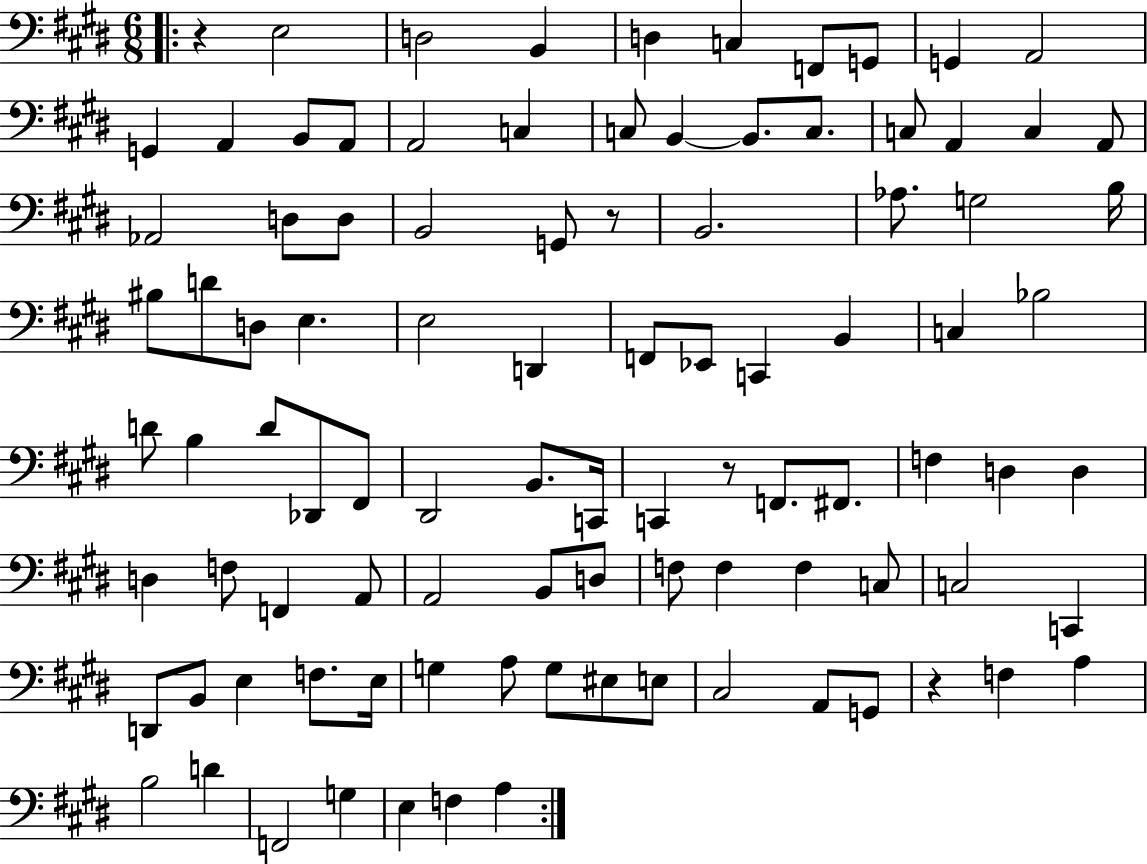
{
  \clef bass
  \numericTimeSignature
  \time 6/8
  \key e \major
  \repeat volta 2 { \bar ".|:" r4 e2 | d2 b,4 | d4 c4 f,8 g,8 | g,4 a,2 | \break g,4 a,4 b,8 a,8 | a,2 c4 | c8 b,4~ b,8. c8. | c8 a,4 c4 a,8 | \break aes,2 d8 d8 | b,2 g,8 r8 | b,2. | aes8. g2 b16 | \break bis8 d'8 d8 e4. | e2 d,4 | f,8 ees,8 c,4 b,4 | c4 bes2 | \break d'8 b4 d'8 des,8 fis,8 | dis,2 b,8. c,16 | c,4 r8 f,8. fis,8. | f4 d4 d4 | \break d4 f8 f,4 a,8 | a,2 b,8 d8 | f8 f4 f4 c8 | c2 c,4 | \break d,8 b,8 e4 f8. e16 | g4 a8 g8 eis8 e8 | cis2 a,8 g,8 | r4 f4 a4 | \break b2 d'4 | f,2 g4 | e4 f4 a4 | }
}